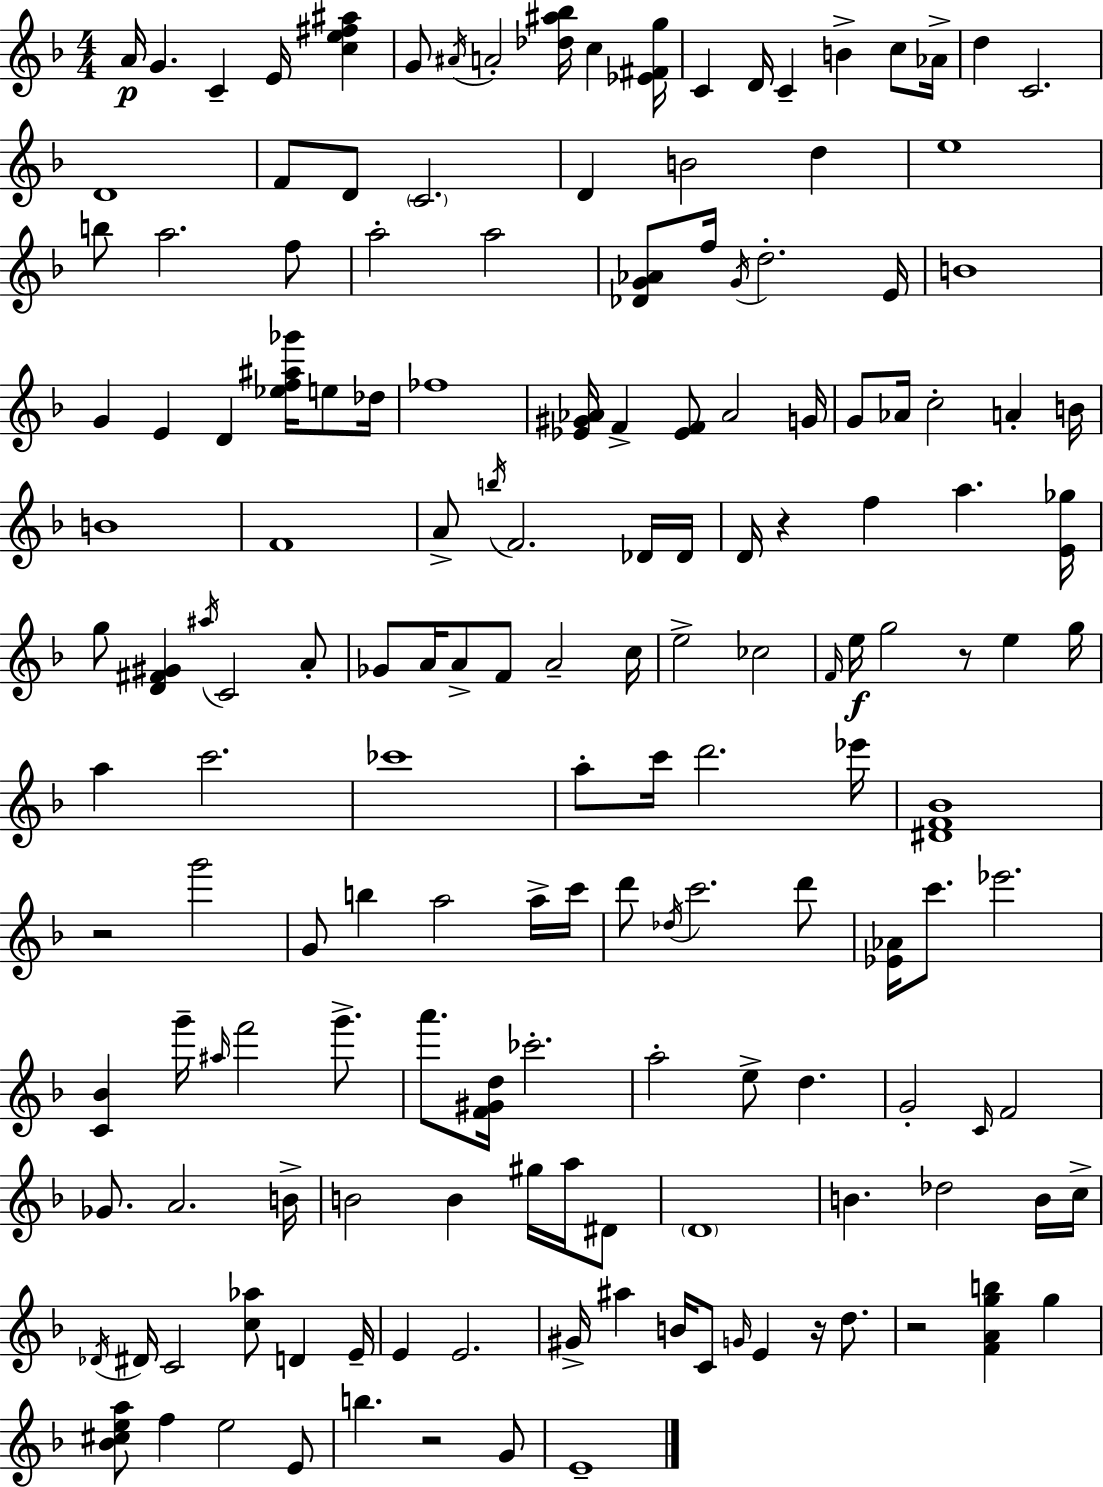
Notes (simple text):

A4/s G4/q. C4/q E4/s [C5,E5,F#5,A#5]/q G4/e {A#4/s} A4/h [Db5,A#5,Bb5]/s C5/q [Eb4,F#4,G5]/s C4/q D4/s C4/q B4/q C5/e Ab4/s D5/q C4/h. D4/w F4/e D4/e C4/h. D4/q B4/h D5/q E5/w B5/e A5/h. F5/e A5/h A5/h [Db4,G4,Ab4]/e F5/s {G4/s} D5/h. E4/s B4/w G4/q E4/q D4/q [Eb5,F5,A#5,Gb6]/s E5/e Db5/s Fb5/w [Eb4,G#4,Ab4]/s F4/q [Eb4,F4]/e Ab4/h G4/s G4/e Ab4/s C5/h A4/q B4/s B4/w F4/w A4/e {B5/s} F4/h. Db4/s Db4/s D4/s R/q F5/q A5/q. [E4,Gb5]/s G5/e [D4,F#4,G#4]/q {A#5/s} C4/h A4/e Gb4/e A4/s A4/e F4/e A4/h C5/s E5/h Cb5/h {F4/s} E5/s G5/h R/e E5/q G5/s A5/q C6/h. Cb6/w A5/e C6/s D6/h. Eb6/s [D#4,F4,Bb4]/w R/h G6/h G4/e B5/q A5/h A5/s C6/s D6/e {Db5/s} C6/h. D6/e [Eb4,Ab4]/s C6/e. Eb6/h. [C4,Bb4]/q G6/s {A#5/s} F6/h G6/e. A6/e. [F4,G#4,D5]/s Cb6/h. A5/h E5/e D5/q. G4/h {C4/s} F4/h Gb4/e. A4/h. B4/s B4/h B4/q G#5/s A5/s D#4/e D4/w B4/q. Db5/h B4/s C5/s {Db4/s} D#4/s C4/h [C5,Ab5]/e D4/q E4/s E4/q E4/h. G#4/s A#5/q B4/s C4/e {G4/s} E4/q R/s D5/e. R/h [F4,A4,G5,B5]/q G5/q [Bb4,C#5,E5,A5]/e F5/q E5/h E4/e B5/q. R/h G4/e E4/w